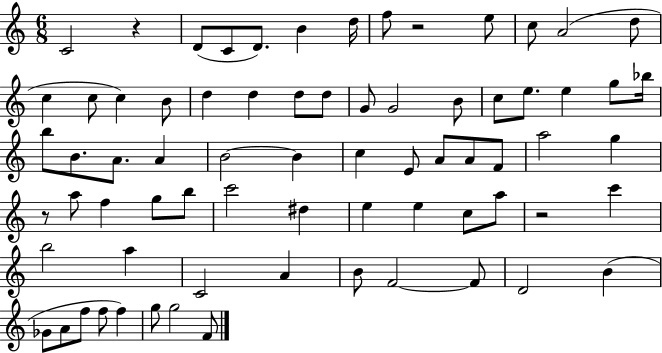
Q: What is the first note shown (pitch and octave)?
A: C4